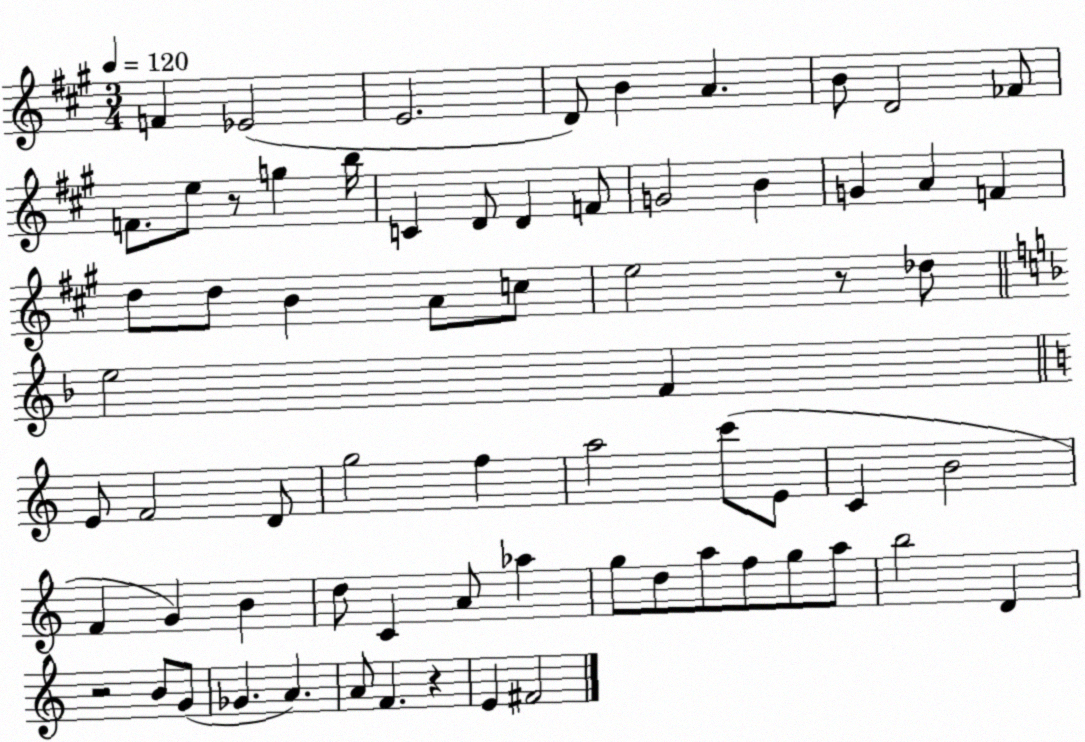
X:1
T:
M:3/4
L:1/8
Q:1/4=120
K:A
=F2 (_E4 | E6 | D) B2 A3 | B D4 _F |
=F3/2 e z =g2 b/2 | =C2 D D2 =F | =G4 B2 | =G2 A2 =F2 |
d d B2 A =c | e4 z _d ||
K:F
e4 F2 ||
K:Am
E F4 D | g4 f2 | a4 (c' E | C2 B4 |
F2 G2) B2 | d C2 A _a2 | g d a f g a | b4 D2 |
z4 B (G | _G3 A3) | A F3 z2 | E2 ^F4 |]